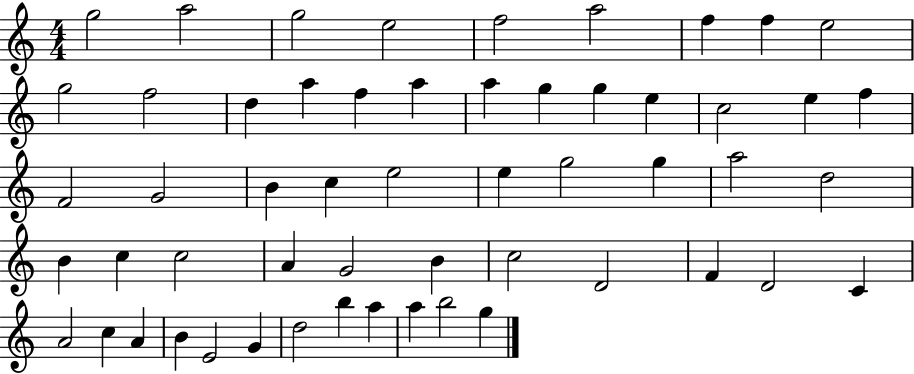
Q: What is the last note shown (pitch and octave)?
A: G5